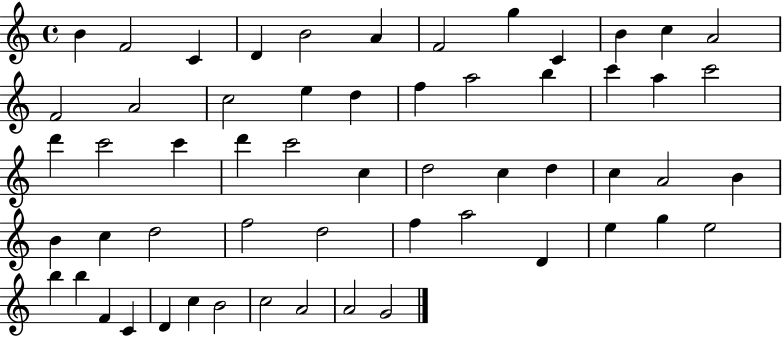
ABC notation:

X:1
T:
M:C
L:1/8
K:C
B2 F4 C2 | D2 B4 A2 | F4 g2 C2 | B2 c2 A4 |
F4 A4 | c4 e2 d2 | f2 a4 b2 | c'2 a2 c'4 |
d'2 c'4 c'2 | d'2 c'4 c2 | d4 c2 d2 | c2 A4 B2 |
B2 c2 d4 | f4 d4 | f2 a4 D2 | e2 g2 e4 |
b2 b2 F2 C2 | D2 c2 B4 | c4 A4 | A4 G4 |]